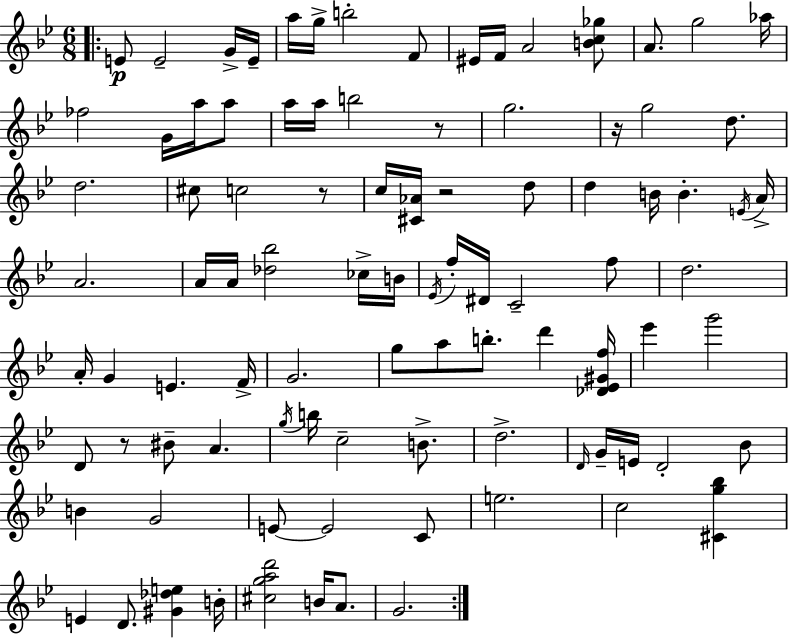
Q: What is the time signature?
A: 6/8